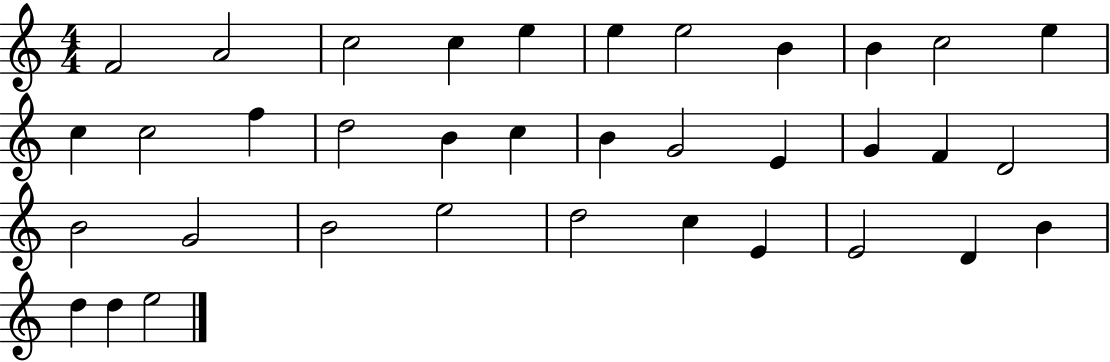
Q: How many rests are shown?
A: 0